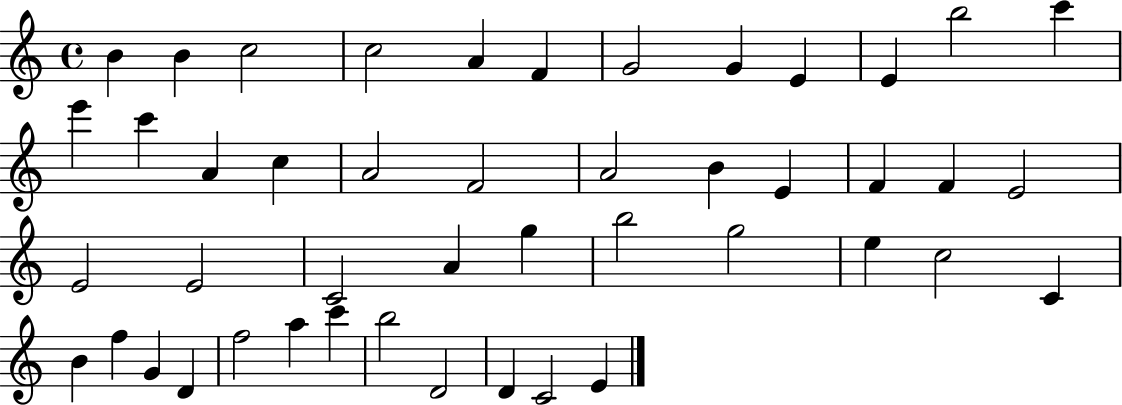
X:1
T:
M:C
L:1/8
K:C
B2 B2 c4 | c4 A2 F2 | G4 G2 E2 | E2 b4 c'2 |
e'2 c'2 A2 c2 | A4 F4 | A4 B2 E2 | F2 F2 E4 |
E4 E4 | C4 A2 g2 | b4 g4 | e2 c4 C2 |
B2 f2 G2 D2 | f4 a2 c'2 | b4 D4 | D2 C4 E2 |]